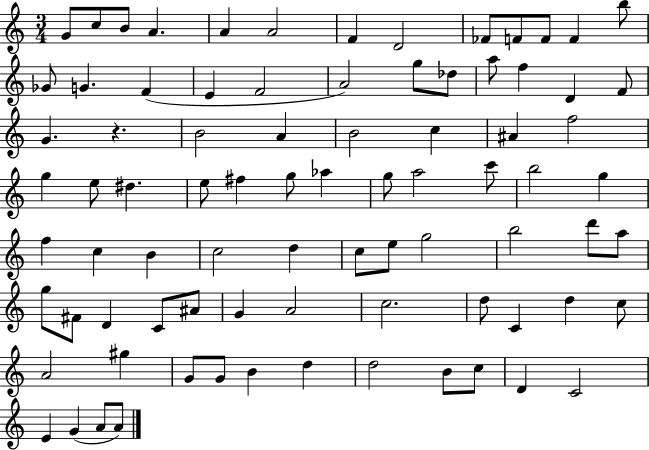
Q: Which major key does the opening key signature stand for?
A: C major